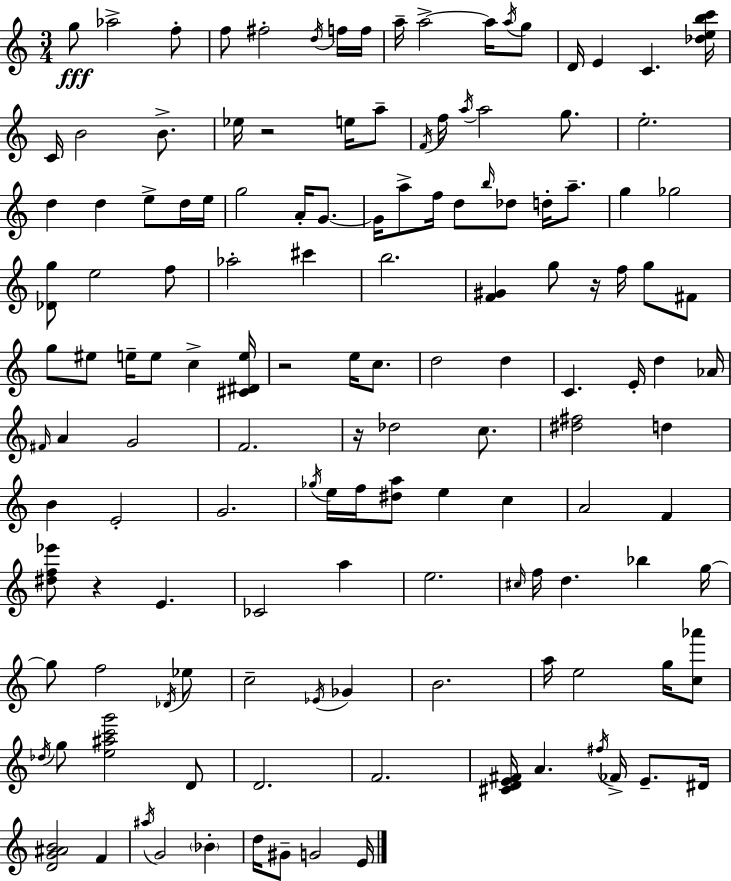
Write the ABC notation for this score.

X:1
T:
M:3/4
L:1/8
K:Am
!fff!g !accent!_a4 .f | f .^f4 {/d/2} =f/2 =f/2 | !tenuto!a/2 !accent!a4- a/2 {/a/2} g | D/2 E2 C3 [_debc']/2 |
C/2 B4 !accent!B3/2 | _e/2 z4 =e/2 !tenuto!a | {/F/2} f/2 {/a/2} a4 g3/2 | .e6 |
d2 d2 !accent!e d/2 e/2 | g4 .A/2 G3/2- | G/2 !accent!a f/2 d {b/2} _d .=d/2 !tenuto!a3/2 | g2 _g4 |
[_Dg] e4 f | ._a4 ^c'2 | b6 | [F^G]2 =g z/2 f/2 =g ^F |
g ^e !tenuto!=e/2 =e !accent!c2 [^C^D=e]/2 | z4 e/2 c3/2 | d4 d2 | C3 .E/2 d2 _A/2 |
{^F/2} A2 G4 | F6 | z/2 _d4 c3/2 | [^d^f]4 =d2 |
B2 .E4 | G6 | {/_g/2} e/2 f/2 [^da] e2 c2 | A4 F2 |
[^df_e'] z2 =E3 | _C4 a2 | e6 | {^c/2} f/2 d3 _b2 g/2- |
g f4 {/_D/2} _e | !tenuto!c4 {/_E/2} _G2 | B6 | a/2 e4 g/2 [c_a'] |
{/_d/2} g [e^ac'g']4 =D | D6 | F6 | [^CDE^F]/2 A3 {/^f/2} !accent!_F/2 !tenuto!E3/2 ^D/2 |
[DG^AB]4 F2 | {/^a/2} G4 ._B2 | d/2 !tenuto!^G =G4 E/2 |]